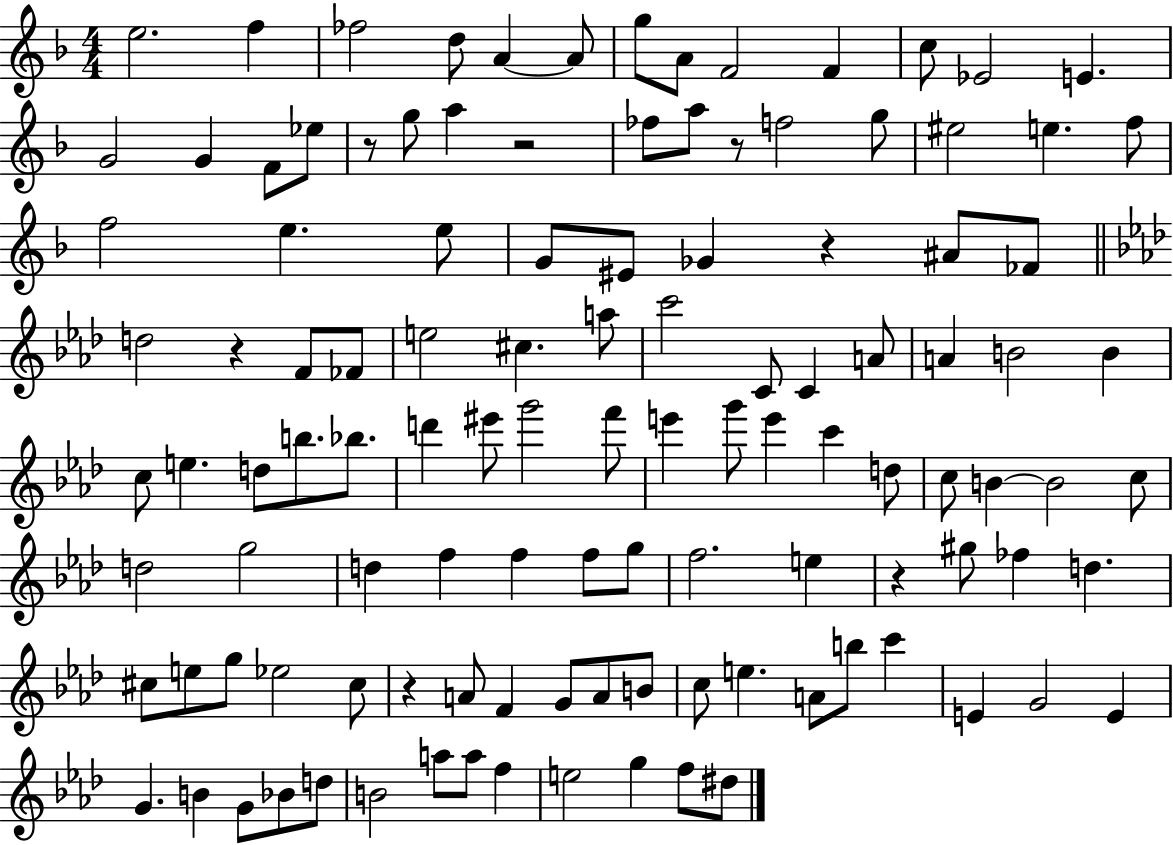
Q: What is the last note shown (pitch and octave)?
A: D#5